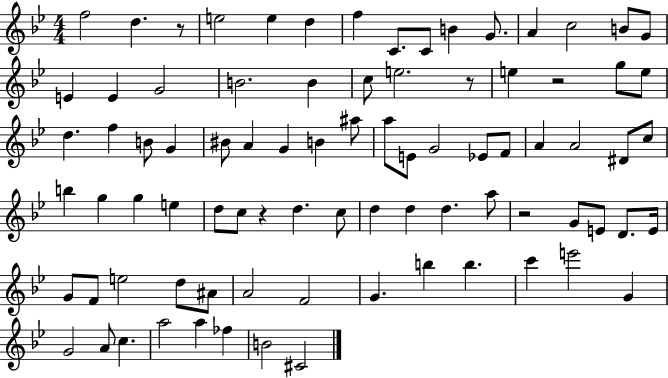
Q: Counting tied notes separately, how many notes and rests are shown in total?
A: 84